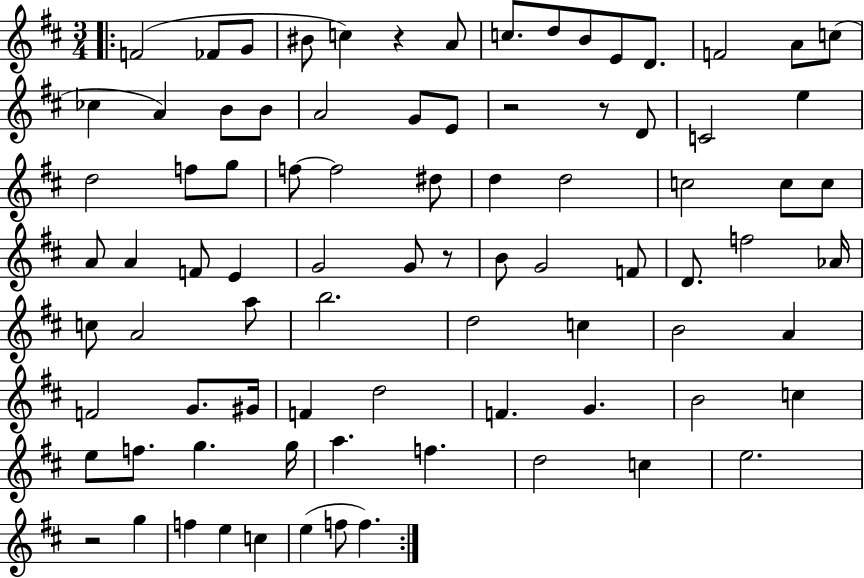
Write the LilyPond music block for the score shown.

{
  \clef treble
  \numericTimeSignature
  \time 3/4
  \key d \major
  \repeat volta 2 { \bar ".|:" f'2( fes'8 g'8 | bis'8 c''4) r4 a'8 | c''8. d''8 b'8 e'8 d'8. | f'2 a'8 c''8( | \break ces''4 a'4) b'8 b'8 | a'2 g'8 e'8 | r2 r8 d'8 | c'2 e''4 | \break d''2 f''8 g''8 | f''8~ f''2 dis''8 | d''4 d''2 | c''2 c''8 c''8 | \break a'8 a'4 f'8 e'4 | g'2 g'8 r8 | b'8 g'2 f'8 | d'8. f''2 aes'16 | \break c''8 a'2 a''8 | b''2. | d''2 c''4 | b'2 a'4 | \break f'2 g'8. gis'16 | f'4 d''2 | f'4. g'4. | b'2 c''4 | \break e''8 f''8. g''4. g''16 | a''4. f''4. | d''2 c''4 | e''2. | \break r2 g''4 | f''4 e''4 c''4 | e''4( f''8 f''4.) | }
}